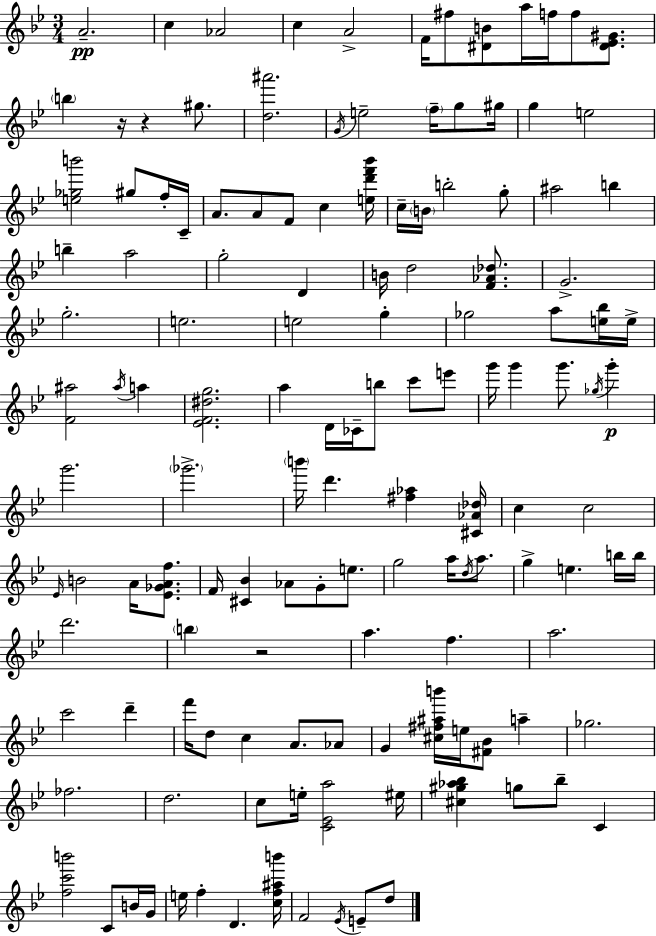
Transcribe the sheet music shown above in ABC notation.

X:1
T:
M:3/4
L:1/8
K:Gm
!pp!!tenuto!A6 | c2 _A4 | c2 !accent!A4 | F/2 ^f [^D=B] a/2 =f/2 =f [^DE^G]3/2 |
=b2 z/2 z2 ^g3/2 | [d^a']6 | {/G/2} !tenuto!=e4 !tenuto!f/2 g ^g/2 | g2 =e4 |
[=e_g=b']4 ^g .f/2 !tenuto!C/2 | A3/2 A F c2 [=ed'f'b']/2 | !tenuto!c/2 =B/2 .=b4 .g | ^a4 =b2 |
!tenuto!=b2 a4 | .g4 D2 | =B/2 d4 [F_A_d]3/2 | !accent!G6 |
.g6 | =e6 | =e4 .g2 | _g4 a [=eb]/2 !accent!=e/2 |
[F^a]4 {/^a/2} =a2 | [EF^dg]6 | a2 D/2 !tenuto!_C/2 =b =c' =e' | g'/2 g'2 g'3/2 {/_g/2} !p!.=g'2 |
g'6 | !accent!_g'6 | =b'/2 d'3 [^f_a]2 [^C_A_d]/2 | c2 c4 |
{E/2} =B4 A/2 [E_GAf]3/2 | F/2 [^CB]2 _A .G =e3/2 | g4 a/2 {/d/2} a3/2 | !accent!g2 =e3 =b/2 =b/2 |
d'6 | =b2 z4 | a3 f3 | a6 |
c'4 !tenuto!d'2 | f'/2 d c2 A3/2 _A | G2 [^c^f^a=b']/2 =e/2 [^F_B] !tenuto!=a2 | _g6 |
_f6 | d6 | c .=e/2 [C_Ea]4 ^e/2 | [^c^g_ab]2 =g !tenuto!b =C2 |
[fc'=b']4 C =B/2 G/2 | =e/2 .f2 D3 [cf^a=b']/2 | F4 {/E/2} !tenuto!=E d |]